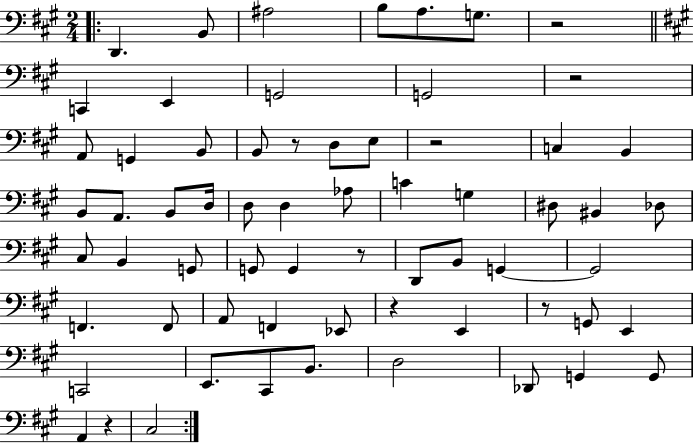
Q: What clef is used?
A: bass